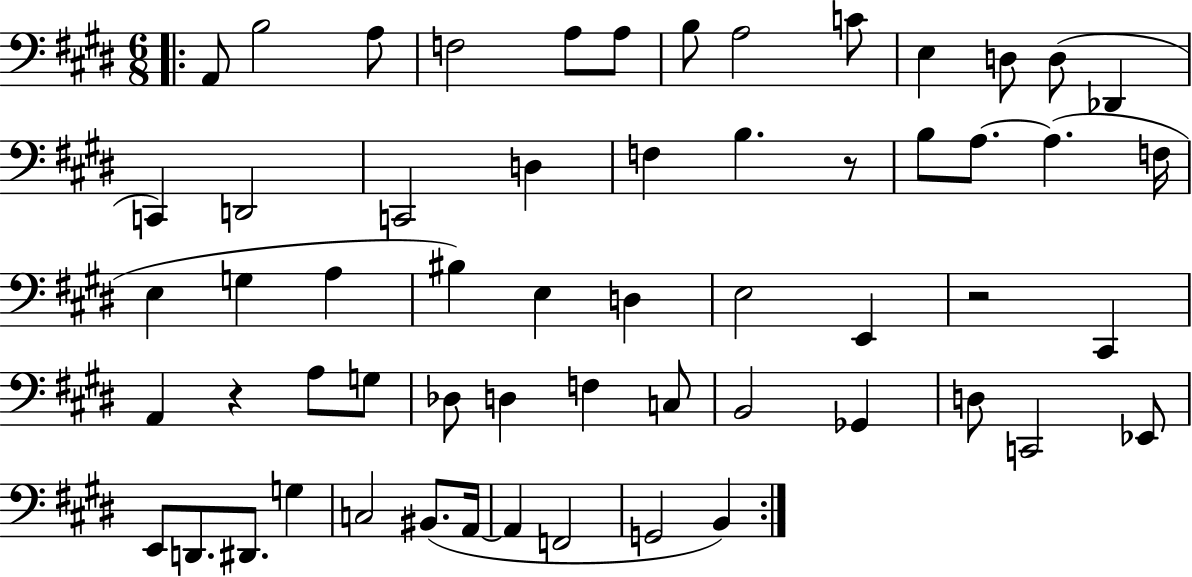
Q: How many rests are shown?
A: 3